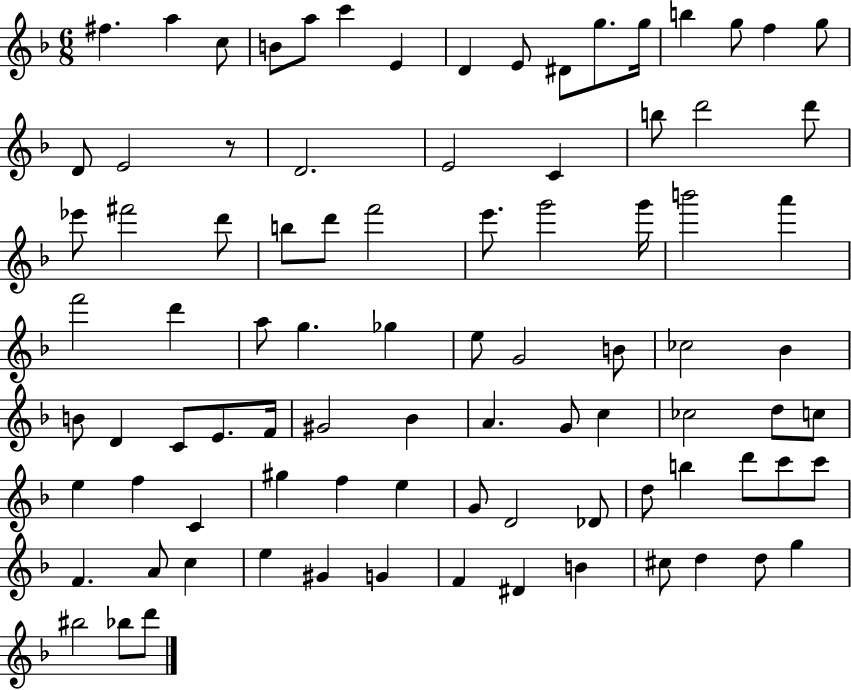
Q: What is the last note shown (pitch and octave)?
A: D6